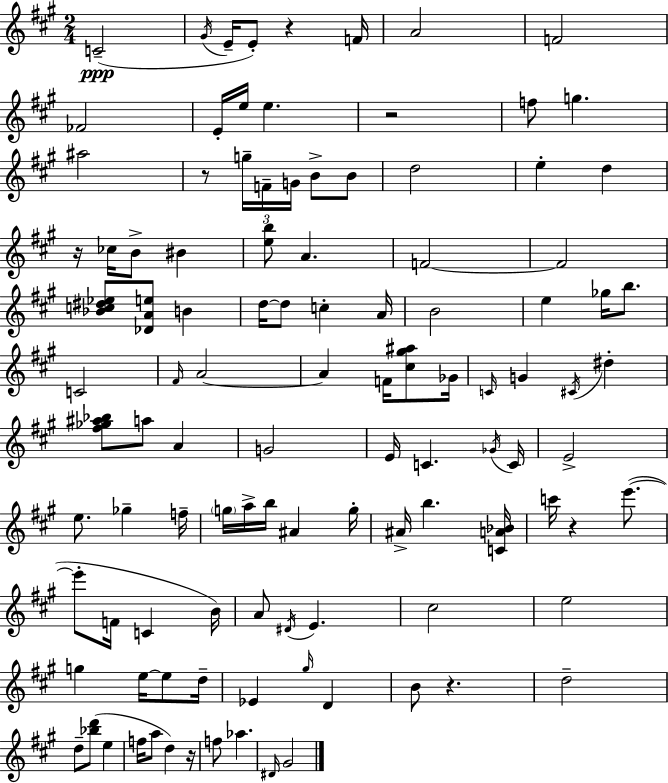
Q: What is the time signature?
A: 2/4